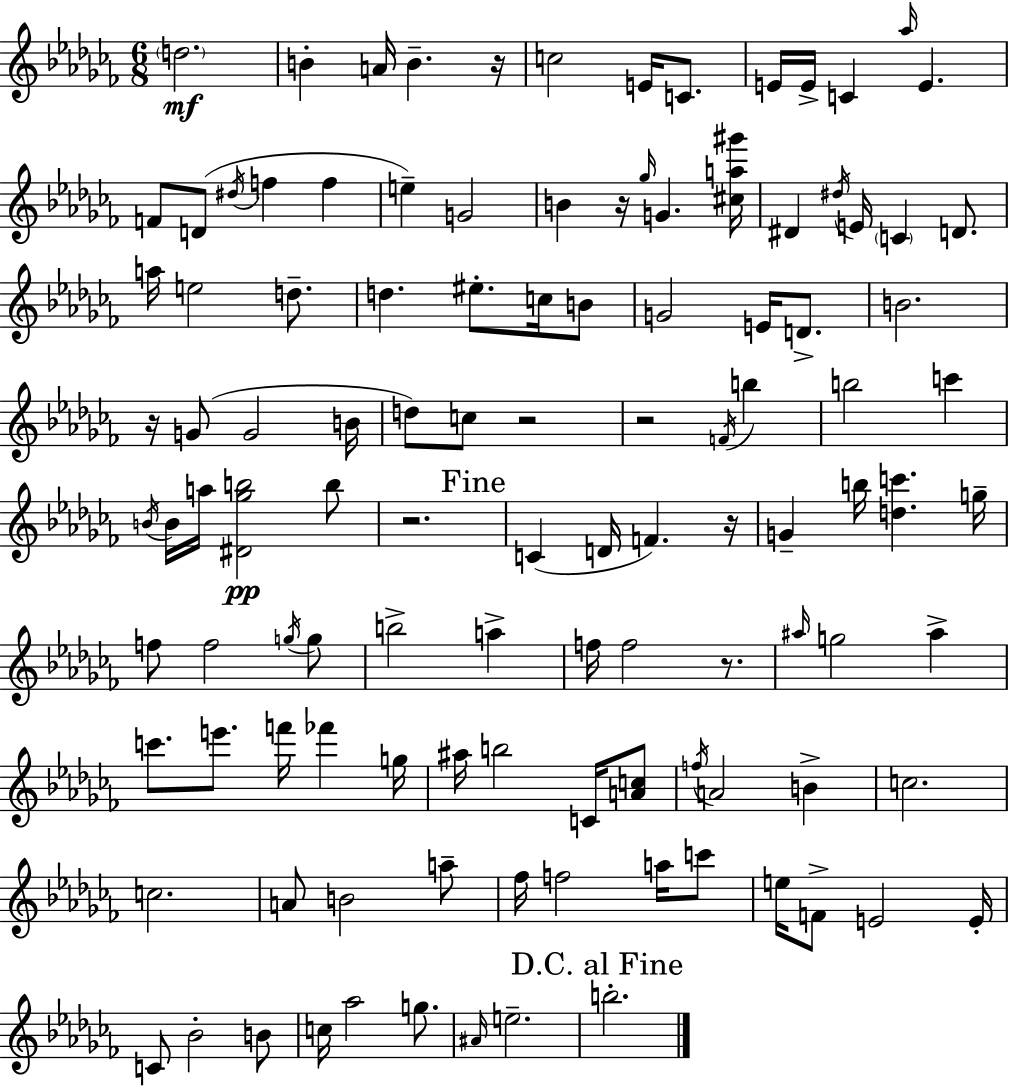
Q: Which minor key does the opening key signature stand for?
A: Ab minor